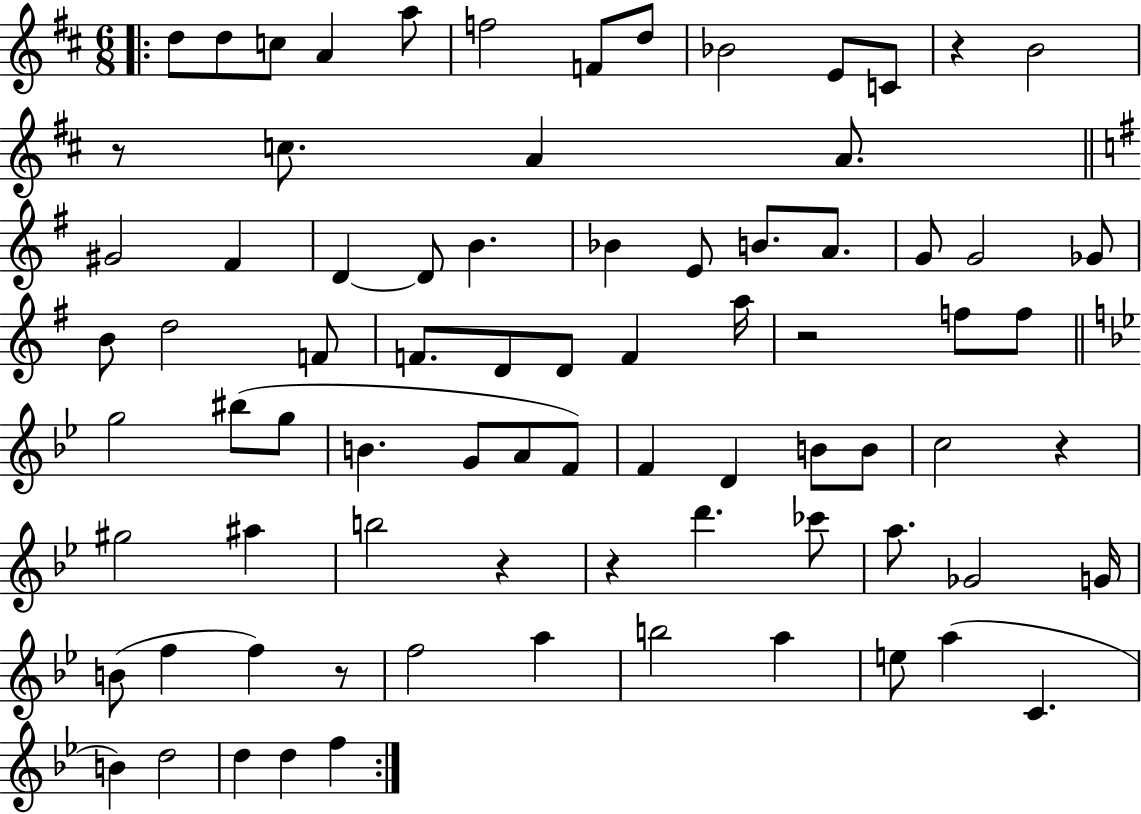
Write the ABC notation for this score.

X:1
T:
M:6/8
L:1/8
K:D
|: d d =c A2 a | =f4 =F d | _B4 E =C | z2 B4 |
z =c3/2 A2 A3/2 ||
K:G
^G4 F2 | D2- D B3 | _B2 E =B3/2 A3/2 | G G4 _G |
B d4 =F | =F3/2 D D =F2 a/2 | z4 =f =f ||
K:Bb
g4 (^b g | =B3 G A F) | F2 D2 =B =B | c4 z2 |
^g4 ^a2 | =b4 z2 | z2 d'3 _c' | a3/2 _G4 =G/2 |
(=B f2 f2) z | f4 a2 | =b4 a2 | =e (a2 C3 |
=B2) d4 | d2 d2 f2 :|